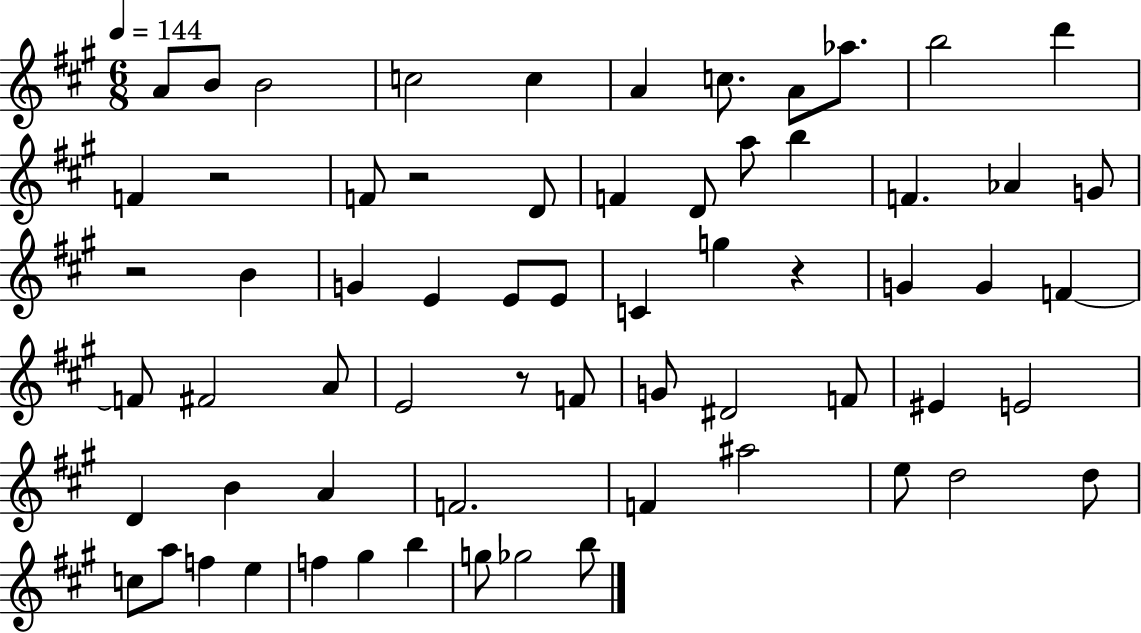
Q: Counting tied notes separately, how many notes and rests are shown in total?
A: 65